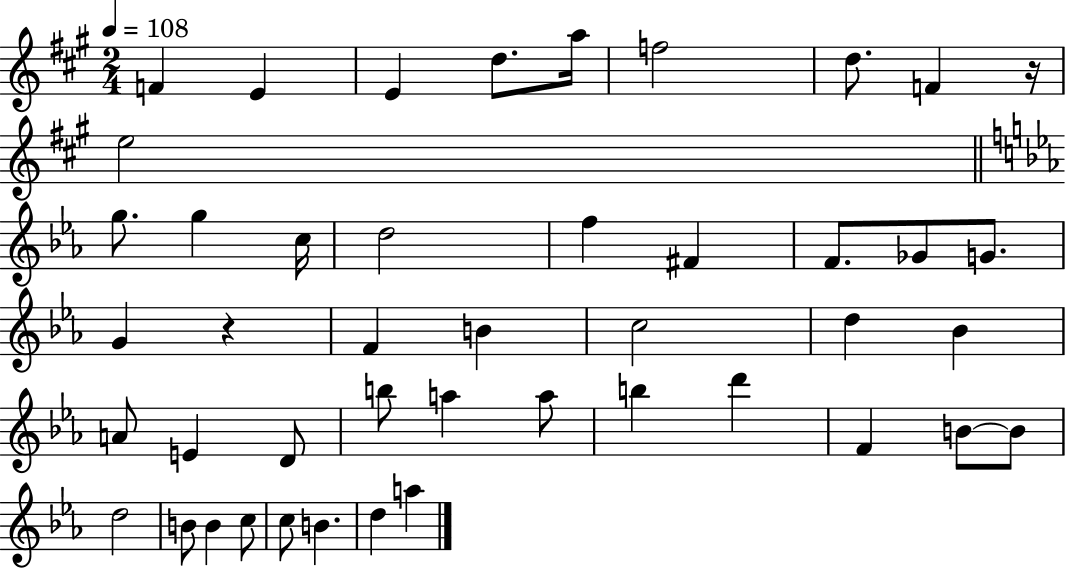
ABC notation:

X:1
T:
M:2/4
L:1/8
Q:1/4=108
K:A
=F2 E2 | E2 d3/2 a/2 | =f4 | d3/2 =F2 z/2 |
e4 ||
K:Cm
g3/2 g2 c/2 | d4 | f2 ^F2 | F3/2 _G =G3/2 |
G2 z2 | F2 =B2 | c4 | d2 B2 |
=A =E2 D | =b =a2 =a | =b2 d'2 | F2 =B- =B |
d4 | =B =B2 c | c =B3 | d2 =a2 |]